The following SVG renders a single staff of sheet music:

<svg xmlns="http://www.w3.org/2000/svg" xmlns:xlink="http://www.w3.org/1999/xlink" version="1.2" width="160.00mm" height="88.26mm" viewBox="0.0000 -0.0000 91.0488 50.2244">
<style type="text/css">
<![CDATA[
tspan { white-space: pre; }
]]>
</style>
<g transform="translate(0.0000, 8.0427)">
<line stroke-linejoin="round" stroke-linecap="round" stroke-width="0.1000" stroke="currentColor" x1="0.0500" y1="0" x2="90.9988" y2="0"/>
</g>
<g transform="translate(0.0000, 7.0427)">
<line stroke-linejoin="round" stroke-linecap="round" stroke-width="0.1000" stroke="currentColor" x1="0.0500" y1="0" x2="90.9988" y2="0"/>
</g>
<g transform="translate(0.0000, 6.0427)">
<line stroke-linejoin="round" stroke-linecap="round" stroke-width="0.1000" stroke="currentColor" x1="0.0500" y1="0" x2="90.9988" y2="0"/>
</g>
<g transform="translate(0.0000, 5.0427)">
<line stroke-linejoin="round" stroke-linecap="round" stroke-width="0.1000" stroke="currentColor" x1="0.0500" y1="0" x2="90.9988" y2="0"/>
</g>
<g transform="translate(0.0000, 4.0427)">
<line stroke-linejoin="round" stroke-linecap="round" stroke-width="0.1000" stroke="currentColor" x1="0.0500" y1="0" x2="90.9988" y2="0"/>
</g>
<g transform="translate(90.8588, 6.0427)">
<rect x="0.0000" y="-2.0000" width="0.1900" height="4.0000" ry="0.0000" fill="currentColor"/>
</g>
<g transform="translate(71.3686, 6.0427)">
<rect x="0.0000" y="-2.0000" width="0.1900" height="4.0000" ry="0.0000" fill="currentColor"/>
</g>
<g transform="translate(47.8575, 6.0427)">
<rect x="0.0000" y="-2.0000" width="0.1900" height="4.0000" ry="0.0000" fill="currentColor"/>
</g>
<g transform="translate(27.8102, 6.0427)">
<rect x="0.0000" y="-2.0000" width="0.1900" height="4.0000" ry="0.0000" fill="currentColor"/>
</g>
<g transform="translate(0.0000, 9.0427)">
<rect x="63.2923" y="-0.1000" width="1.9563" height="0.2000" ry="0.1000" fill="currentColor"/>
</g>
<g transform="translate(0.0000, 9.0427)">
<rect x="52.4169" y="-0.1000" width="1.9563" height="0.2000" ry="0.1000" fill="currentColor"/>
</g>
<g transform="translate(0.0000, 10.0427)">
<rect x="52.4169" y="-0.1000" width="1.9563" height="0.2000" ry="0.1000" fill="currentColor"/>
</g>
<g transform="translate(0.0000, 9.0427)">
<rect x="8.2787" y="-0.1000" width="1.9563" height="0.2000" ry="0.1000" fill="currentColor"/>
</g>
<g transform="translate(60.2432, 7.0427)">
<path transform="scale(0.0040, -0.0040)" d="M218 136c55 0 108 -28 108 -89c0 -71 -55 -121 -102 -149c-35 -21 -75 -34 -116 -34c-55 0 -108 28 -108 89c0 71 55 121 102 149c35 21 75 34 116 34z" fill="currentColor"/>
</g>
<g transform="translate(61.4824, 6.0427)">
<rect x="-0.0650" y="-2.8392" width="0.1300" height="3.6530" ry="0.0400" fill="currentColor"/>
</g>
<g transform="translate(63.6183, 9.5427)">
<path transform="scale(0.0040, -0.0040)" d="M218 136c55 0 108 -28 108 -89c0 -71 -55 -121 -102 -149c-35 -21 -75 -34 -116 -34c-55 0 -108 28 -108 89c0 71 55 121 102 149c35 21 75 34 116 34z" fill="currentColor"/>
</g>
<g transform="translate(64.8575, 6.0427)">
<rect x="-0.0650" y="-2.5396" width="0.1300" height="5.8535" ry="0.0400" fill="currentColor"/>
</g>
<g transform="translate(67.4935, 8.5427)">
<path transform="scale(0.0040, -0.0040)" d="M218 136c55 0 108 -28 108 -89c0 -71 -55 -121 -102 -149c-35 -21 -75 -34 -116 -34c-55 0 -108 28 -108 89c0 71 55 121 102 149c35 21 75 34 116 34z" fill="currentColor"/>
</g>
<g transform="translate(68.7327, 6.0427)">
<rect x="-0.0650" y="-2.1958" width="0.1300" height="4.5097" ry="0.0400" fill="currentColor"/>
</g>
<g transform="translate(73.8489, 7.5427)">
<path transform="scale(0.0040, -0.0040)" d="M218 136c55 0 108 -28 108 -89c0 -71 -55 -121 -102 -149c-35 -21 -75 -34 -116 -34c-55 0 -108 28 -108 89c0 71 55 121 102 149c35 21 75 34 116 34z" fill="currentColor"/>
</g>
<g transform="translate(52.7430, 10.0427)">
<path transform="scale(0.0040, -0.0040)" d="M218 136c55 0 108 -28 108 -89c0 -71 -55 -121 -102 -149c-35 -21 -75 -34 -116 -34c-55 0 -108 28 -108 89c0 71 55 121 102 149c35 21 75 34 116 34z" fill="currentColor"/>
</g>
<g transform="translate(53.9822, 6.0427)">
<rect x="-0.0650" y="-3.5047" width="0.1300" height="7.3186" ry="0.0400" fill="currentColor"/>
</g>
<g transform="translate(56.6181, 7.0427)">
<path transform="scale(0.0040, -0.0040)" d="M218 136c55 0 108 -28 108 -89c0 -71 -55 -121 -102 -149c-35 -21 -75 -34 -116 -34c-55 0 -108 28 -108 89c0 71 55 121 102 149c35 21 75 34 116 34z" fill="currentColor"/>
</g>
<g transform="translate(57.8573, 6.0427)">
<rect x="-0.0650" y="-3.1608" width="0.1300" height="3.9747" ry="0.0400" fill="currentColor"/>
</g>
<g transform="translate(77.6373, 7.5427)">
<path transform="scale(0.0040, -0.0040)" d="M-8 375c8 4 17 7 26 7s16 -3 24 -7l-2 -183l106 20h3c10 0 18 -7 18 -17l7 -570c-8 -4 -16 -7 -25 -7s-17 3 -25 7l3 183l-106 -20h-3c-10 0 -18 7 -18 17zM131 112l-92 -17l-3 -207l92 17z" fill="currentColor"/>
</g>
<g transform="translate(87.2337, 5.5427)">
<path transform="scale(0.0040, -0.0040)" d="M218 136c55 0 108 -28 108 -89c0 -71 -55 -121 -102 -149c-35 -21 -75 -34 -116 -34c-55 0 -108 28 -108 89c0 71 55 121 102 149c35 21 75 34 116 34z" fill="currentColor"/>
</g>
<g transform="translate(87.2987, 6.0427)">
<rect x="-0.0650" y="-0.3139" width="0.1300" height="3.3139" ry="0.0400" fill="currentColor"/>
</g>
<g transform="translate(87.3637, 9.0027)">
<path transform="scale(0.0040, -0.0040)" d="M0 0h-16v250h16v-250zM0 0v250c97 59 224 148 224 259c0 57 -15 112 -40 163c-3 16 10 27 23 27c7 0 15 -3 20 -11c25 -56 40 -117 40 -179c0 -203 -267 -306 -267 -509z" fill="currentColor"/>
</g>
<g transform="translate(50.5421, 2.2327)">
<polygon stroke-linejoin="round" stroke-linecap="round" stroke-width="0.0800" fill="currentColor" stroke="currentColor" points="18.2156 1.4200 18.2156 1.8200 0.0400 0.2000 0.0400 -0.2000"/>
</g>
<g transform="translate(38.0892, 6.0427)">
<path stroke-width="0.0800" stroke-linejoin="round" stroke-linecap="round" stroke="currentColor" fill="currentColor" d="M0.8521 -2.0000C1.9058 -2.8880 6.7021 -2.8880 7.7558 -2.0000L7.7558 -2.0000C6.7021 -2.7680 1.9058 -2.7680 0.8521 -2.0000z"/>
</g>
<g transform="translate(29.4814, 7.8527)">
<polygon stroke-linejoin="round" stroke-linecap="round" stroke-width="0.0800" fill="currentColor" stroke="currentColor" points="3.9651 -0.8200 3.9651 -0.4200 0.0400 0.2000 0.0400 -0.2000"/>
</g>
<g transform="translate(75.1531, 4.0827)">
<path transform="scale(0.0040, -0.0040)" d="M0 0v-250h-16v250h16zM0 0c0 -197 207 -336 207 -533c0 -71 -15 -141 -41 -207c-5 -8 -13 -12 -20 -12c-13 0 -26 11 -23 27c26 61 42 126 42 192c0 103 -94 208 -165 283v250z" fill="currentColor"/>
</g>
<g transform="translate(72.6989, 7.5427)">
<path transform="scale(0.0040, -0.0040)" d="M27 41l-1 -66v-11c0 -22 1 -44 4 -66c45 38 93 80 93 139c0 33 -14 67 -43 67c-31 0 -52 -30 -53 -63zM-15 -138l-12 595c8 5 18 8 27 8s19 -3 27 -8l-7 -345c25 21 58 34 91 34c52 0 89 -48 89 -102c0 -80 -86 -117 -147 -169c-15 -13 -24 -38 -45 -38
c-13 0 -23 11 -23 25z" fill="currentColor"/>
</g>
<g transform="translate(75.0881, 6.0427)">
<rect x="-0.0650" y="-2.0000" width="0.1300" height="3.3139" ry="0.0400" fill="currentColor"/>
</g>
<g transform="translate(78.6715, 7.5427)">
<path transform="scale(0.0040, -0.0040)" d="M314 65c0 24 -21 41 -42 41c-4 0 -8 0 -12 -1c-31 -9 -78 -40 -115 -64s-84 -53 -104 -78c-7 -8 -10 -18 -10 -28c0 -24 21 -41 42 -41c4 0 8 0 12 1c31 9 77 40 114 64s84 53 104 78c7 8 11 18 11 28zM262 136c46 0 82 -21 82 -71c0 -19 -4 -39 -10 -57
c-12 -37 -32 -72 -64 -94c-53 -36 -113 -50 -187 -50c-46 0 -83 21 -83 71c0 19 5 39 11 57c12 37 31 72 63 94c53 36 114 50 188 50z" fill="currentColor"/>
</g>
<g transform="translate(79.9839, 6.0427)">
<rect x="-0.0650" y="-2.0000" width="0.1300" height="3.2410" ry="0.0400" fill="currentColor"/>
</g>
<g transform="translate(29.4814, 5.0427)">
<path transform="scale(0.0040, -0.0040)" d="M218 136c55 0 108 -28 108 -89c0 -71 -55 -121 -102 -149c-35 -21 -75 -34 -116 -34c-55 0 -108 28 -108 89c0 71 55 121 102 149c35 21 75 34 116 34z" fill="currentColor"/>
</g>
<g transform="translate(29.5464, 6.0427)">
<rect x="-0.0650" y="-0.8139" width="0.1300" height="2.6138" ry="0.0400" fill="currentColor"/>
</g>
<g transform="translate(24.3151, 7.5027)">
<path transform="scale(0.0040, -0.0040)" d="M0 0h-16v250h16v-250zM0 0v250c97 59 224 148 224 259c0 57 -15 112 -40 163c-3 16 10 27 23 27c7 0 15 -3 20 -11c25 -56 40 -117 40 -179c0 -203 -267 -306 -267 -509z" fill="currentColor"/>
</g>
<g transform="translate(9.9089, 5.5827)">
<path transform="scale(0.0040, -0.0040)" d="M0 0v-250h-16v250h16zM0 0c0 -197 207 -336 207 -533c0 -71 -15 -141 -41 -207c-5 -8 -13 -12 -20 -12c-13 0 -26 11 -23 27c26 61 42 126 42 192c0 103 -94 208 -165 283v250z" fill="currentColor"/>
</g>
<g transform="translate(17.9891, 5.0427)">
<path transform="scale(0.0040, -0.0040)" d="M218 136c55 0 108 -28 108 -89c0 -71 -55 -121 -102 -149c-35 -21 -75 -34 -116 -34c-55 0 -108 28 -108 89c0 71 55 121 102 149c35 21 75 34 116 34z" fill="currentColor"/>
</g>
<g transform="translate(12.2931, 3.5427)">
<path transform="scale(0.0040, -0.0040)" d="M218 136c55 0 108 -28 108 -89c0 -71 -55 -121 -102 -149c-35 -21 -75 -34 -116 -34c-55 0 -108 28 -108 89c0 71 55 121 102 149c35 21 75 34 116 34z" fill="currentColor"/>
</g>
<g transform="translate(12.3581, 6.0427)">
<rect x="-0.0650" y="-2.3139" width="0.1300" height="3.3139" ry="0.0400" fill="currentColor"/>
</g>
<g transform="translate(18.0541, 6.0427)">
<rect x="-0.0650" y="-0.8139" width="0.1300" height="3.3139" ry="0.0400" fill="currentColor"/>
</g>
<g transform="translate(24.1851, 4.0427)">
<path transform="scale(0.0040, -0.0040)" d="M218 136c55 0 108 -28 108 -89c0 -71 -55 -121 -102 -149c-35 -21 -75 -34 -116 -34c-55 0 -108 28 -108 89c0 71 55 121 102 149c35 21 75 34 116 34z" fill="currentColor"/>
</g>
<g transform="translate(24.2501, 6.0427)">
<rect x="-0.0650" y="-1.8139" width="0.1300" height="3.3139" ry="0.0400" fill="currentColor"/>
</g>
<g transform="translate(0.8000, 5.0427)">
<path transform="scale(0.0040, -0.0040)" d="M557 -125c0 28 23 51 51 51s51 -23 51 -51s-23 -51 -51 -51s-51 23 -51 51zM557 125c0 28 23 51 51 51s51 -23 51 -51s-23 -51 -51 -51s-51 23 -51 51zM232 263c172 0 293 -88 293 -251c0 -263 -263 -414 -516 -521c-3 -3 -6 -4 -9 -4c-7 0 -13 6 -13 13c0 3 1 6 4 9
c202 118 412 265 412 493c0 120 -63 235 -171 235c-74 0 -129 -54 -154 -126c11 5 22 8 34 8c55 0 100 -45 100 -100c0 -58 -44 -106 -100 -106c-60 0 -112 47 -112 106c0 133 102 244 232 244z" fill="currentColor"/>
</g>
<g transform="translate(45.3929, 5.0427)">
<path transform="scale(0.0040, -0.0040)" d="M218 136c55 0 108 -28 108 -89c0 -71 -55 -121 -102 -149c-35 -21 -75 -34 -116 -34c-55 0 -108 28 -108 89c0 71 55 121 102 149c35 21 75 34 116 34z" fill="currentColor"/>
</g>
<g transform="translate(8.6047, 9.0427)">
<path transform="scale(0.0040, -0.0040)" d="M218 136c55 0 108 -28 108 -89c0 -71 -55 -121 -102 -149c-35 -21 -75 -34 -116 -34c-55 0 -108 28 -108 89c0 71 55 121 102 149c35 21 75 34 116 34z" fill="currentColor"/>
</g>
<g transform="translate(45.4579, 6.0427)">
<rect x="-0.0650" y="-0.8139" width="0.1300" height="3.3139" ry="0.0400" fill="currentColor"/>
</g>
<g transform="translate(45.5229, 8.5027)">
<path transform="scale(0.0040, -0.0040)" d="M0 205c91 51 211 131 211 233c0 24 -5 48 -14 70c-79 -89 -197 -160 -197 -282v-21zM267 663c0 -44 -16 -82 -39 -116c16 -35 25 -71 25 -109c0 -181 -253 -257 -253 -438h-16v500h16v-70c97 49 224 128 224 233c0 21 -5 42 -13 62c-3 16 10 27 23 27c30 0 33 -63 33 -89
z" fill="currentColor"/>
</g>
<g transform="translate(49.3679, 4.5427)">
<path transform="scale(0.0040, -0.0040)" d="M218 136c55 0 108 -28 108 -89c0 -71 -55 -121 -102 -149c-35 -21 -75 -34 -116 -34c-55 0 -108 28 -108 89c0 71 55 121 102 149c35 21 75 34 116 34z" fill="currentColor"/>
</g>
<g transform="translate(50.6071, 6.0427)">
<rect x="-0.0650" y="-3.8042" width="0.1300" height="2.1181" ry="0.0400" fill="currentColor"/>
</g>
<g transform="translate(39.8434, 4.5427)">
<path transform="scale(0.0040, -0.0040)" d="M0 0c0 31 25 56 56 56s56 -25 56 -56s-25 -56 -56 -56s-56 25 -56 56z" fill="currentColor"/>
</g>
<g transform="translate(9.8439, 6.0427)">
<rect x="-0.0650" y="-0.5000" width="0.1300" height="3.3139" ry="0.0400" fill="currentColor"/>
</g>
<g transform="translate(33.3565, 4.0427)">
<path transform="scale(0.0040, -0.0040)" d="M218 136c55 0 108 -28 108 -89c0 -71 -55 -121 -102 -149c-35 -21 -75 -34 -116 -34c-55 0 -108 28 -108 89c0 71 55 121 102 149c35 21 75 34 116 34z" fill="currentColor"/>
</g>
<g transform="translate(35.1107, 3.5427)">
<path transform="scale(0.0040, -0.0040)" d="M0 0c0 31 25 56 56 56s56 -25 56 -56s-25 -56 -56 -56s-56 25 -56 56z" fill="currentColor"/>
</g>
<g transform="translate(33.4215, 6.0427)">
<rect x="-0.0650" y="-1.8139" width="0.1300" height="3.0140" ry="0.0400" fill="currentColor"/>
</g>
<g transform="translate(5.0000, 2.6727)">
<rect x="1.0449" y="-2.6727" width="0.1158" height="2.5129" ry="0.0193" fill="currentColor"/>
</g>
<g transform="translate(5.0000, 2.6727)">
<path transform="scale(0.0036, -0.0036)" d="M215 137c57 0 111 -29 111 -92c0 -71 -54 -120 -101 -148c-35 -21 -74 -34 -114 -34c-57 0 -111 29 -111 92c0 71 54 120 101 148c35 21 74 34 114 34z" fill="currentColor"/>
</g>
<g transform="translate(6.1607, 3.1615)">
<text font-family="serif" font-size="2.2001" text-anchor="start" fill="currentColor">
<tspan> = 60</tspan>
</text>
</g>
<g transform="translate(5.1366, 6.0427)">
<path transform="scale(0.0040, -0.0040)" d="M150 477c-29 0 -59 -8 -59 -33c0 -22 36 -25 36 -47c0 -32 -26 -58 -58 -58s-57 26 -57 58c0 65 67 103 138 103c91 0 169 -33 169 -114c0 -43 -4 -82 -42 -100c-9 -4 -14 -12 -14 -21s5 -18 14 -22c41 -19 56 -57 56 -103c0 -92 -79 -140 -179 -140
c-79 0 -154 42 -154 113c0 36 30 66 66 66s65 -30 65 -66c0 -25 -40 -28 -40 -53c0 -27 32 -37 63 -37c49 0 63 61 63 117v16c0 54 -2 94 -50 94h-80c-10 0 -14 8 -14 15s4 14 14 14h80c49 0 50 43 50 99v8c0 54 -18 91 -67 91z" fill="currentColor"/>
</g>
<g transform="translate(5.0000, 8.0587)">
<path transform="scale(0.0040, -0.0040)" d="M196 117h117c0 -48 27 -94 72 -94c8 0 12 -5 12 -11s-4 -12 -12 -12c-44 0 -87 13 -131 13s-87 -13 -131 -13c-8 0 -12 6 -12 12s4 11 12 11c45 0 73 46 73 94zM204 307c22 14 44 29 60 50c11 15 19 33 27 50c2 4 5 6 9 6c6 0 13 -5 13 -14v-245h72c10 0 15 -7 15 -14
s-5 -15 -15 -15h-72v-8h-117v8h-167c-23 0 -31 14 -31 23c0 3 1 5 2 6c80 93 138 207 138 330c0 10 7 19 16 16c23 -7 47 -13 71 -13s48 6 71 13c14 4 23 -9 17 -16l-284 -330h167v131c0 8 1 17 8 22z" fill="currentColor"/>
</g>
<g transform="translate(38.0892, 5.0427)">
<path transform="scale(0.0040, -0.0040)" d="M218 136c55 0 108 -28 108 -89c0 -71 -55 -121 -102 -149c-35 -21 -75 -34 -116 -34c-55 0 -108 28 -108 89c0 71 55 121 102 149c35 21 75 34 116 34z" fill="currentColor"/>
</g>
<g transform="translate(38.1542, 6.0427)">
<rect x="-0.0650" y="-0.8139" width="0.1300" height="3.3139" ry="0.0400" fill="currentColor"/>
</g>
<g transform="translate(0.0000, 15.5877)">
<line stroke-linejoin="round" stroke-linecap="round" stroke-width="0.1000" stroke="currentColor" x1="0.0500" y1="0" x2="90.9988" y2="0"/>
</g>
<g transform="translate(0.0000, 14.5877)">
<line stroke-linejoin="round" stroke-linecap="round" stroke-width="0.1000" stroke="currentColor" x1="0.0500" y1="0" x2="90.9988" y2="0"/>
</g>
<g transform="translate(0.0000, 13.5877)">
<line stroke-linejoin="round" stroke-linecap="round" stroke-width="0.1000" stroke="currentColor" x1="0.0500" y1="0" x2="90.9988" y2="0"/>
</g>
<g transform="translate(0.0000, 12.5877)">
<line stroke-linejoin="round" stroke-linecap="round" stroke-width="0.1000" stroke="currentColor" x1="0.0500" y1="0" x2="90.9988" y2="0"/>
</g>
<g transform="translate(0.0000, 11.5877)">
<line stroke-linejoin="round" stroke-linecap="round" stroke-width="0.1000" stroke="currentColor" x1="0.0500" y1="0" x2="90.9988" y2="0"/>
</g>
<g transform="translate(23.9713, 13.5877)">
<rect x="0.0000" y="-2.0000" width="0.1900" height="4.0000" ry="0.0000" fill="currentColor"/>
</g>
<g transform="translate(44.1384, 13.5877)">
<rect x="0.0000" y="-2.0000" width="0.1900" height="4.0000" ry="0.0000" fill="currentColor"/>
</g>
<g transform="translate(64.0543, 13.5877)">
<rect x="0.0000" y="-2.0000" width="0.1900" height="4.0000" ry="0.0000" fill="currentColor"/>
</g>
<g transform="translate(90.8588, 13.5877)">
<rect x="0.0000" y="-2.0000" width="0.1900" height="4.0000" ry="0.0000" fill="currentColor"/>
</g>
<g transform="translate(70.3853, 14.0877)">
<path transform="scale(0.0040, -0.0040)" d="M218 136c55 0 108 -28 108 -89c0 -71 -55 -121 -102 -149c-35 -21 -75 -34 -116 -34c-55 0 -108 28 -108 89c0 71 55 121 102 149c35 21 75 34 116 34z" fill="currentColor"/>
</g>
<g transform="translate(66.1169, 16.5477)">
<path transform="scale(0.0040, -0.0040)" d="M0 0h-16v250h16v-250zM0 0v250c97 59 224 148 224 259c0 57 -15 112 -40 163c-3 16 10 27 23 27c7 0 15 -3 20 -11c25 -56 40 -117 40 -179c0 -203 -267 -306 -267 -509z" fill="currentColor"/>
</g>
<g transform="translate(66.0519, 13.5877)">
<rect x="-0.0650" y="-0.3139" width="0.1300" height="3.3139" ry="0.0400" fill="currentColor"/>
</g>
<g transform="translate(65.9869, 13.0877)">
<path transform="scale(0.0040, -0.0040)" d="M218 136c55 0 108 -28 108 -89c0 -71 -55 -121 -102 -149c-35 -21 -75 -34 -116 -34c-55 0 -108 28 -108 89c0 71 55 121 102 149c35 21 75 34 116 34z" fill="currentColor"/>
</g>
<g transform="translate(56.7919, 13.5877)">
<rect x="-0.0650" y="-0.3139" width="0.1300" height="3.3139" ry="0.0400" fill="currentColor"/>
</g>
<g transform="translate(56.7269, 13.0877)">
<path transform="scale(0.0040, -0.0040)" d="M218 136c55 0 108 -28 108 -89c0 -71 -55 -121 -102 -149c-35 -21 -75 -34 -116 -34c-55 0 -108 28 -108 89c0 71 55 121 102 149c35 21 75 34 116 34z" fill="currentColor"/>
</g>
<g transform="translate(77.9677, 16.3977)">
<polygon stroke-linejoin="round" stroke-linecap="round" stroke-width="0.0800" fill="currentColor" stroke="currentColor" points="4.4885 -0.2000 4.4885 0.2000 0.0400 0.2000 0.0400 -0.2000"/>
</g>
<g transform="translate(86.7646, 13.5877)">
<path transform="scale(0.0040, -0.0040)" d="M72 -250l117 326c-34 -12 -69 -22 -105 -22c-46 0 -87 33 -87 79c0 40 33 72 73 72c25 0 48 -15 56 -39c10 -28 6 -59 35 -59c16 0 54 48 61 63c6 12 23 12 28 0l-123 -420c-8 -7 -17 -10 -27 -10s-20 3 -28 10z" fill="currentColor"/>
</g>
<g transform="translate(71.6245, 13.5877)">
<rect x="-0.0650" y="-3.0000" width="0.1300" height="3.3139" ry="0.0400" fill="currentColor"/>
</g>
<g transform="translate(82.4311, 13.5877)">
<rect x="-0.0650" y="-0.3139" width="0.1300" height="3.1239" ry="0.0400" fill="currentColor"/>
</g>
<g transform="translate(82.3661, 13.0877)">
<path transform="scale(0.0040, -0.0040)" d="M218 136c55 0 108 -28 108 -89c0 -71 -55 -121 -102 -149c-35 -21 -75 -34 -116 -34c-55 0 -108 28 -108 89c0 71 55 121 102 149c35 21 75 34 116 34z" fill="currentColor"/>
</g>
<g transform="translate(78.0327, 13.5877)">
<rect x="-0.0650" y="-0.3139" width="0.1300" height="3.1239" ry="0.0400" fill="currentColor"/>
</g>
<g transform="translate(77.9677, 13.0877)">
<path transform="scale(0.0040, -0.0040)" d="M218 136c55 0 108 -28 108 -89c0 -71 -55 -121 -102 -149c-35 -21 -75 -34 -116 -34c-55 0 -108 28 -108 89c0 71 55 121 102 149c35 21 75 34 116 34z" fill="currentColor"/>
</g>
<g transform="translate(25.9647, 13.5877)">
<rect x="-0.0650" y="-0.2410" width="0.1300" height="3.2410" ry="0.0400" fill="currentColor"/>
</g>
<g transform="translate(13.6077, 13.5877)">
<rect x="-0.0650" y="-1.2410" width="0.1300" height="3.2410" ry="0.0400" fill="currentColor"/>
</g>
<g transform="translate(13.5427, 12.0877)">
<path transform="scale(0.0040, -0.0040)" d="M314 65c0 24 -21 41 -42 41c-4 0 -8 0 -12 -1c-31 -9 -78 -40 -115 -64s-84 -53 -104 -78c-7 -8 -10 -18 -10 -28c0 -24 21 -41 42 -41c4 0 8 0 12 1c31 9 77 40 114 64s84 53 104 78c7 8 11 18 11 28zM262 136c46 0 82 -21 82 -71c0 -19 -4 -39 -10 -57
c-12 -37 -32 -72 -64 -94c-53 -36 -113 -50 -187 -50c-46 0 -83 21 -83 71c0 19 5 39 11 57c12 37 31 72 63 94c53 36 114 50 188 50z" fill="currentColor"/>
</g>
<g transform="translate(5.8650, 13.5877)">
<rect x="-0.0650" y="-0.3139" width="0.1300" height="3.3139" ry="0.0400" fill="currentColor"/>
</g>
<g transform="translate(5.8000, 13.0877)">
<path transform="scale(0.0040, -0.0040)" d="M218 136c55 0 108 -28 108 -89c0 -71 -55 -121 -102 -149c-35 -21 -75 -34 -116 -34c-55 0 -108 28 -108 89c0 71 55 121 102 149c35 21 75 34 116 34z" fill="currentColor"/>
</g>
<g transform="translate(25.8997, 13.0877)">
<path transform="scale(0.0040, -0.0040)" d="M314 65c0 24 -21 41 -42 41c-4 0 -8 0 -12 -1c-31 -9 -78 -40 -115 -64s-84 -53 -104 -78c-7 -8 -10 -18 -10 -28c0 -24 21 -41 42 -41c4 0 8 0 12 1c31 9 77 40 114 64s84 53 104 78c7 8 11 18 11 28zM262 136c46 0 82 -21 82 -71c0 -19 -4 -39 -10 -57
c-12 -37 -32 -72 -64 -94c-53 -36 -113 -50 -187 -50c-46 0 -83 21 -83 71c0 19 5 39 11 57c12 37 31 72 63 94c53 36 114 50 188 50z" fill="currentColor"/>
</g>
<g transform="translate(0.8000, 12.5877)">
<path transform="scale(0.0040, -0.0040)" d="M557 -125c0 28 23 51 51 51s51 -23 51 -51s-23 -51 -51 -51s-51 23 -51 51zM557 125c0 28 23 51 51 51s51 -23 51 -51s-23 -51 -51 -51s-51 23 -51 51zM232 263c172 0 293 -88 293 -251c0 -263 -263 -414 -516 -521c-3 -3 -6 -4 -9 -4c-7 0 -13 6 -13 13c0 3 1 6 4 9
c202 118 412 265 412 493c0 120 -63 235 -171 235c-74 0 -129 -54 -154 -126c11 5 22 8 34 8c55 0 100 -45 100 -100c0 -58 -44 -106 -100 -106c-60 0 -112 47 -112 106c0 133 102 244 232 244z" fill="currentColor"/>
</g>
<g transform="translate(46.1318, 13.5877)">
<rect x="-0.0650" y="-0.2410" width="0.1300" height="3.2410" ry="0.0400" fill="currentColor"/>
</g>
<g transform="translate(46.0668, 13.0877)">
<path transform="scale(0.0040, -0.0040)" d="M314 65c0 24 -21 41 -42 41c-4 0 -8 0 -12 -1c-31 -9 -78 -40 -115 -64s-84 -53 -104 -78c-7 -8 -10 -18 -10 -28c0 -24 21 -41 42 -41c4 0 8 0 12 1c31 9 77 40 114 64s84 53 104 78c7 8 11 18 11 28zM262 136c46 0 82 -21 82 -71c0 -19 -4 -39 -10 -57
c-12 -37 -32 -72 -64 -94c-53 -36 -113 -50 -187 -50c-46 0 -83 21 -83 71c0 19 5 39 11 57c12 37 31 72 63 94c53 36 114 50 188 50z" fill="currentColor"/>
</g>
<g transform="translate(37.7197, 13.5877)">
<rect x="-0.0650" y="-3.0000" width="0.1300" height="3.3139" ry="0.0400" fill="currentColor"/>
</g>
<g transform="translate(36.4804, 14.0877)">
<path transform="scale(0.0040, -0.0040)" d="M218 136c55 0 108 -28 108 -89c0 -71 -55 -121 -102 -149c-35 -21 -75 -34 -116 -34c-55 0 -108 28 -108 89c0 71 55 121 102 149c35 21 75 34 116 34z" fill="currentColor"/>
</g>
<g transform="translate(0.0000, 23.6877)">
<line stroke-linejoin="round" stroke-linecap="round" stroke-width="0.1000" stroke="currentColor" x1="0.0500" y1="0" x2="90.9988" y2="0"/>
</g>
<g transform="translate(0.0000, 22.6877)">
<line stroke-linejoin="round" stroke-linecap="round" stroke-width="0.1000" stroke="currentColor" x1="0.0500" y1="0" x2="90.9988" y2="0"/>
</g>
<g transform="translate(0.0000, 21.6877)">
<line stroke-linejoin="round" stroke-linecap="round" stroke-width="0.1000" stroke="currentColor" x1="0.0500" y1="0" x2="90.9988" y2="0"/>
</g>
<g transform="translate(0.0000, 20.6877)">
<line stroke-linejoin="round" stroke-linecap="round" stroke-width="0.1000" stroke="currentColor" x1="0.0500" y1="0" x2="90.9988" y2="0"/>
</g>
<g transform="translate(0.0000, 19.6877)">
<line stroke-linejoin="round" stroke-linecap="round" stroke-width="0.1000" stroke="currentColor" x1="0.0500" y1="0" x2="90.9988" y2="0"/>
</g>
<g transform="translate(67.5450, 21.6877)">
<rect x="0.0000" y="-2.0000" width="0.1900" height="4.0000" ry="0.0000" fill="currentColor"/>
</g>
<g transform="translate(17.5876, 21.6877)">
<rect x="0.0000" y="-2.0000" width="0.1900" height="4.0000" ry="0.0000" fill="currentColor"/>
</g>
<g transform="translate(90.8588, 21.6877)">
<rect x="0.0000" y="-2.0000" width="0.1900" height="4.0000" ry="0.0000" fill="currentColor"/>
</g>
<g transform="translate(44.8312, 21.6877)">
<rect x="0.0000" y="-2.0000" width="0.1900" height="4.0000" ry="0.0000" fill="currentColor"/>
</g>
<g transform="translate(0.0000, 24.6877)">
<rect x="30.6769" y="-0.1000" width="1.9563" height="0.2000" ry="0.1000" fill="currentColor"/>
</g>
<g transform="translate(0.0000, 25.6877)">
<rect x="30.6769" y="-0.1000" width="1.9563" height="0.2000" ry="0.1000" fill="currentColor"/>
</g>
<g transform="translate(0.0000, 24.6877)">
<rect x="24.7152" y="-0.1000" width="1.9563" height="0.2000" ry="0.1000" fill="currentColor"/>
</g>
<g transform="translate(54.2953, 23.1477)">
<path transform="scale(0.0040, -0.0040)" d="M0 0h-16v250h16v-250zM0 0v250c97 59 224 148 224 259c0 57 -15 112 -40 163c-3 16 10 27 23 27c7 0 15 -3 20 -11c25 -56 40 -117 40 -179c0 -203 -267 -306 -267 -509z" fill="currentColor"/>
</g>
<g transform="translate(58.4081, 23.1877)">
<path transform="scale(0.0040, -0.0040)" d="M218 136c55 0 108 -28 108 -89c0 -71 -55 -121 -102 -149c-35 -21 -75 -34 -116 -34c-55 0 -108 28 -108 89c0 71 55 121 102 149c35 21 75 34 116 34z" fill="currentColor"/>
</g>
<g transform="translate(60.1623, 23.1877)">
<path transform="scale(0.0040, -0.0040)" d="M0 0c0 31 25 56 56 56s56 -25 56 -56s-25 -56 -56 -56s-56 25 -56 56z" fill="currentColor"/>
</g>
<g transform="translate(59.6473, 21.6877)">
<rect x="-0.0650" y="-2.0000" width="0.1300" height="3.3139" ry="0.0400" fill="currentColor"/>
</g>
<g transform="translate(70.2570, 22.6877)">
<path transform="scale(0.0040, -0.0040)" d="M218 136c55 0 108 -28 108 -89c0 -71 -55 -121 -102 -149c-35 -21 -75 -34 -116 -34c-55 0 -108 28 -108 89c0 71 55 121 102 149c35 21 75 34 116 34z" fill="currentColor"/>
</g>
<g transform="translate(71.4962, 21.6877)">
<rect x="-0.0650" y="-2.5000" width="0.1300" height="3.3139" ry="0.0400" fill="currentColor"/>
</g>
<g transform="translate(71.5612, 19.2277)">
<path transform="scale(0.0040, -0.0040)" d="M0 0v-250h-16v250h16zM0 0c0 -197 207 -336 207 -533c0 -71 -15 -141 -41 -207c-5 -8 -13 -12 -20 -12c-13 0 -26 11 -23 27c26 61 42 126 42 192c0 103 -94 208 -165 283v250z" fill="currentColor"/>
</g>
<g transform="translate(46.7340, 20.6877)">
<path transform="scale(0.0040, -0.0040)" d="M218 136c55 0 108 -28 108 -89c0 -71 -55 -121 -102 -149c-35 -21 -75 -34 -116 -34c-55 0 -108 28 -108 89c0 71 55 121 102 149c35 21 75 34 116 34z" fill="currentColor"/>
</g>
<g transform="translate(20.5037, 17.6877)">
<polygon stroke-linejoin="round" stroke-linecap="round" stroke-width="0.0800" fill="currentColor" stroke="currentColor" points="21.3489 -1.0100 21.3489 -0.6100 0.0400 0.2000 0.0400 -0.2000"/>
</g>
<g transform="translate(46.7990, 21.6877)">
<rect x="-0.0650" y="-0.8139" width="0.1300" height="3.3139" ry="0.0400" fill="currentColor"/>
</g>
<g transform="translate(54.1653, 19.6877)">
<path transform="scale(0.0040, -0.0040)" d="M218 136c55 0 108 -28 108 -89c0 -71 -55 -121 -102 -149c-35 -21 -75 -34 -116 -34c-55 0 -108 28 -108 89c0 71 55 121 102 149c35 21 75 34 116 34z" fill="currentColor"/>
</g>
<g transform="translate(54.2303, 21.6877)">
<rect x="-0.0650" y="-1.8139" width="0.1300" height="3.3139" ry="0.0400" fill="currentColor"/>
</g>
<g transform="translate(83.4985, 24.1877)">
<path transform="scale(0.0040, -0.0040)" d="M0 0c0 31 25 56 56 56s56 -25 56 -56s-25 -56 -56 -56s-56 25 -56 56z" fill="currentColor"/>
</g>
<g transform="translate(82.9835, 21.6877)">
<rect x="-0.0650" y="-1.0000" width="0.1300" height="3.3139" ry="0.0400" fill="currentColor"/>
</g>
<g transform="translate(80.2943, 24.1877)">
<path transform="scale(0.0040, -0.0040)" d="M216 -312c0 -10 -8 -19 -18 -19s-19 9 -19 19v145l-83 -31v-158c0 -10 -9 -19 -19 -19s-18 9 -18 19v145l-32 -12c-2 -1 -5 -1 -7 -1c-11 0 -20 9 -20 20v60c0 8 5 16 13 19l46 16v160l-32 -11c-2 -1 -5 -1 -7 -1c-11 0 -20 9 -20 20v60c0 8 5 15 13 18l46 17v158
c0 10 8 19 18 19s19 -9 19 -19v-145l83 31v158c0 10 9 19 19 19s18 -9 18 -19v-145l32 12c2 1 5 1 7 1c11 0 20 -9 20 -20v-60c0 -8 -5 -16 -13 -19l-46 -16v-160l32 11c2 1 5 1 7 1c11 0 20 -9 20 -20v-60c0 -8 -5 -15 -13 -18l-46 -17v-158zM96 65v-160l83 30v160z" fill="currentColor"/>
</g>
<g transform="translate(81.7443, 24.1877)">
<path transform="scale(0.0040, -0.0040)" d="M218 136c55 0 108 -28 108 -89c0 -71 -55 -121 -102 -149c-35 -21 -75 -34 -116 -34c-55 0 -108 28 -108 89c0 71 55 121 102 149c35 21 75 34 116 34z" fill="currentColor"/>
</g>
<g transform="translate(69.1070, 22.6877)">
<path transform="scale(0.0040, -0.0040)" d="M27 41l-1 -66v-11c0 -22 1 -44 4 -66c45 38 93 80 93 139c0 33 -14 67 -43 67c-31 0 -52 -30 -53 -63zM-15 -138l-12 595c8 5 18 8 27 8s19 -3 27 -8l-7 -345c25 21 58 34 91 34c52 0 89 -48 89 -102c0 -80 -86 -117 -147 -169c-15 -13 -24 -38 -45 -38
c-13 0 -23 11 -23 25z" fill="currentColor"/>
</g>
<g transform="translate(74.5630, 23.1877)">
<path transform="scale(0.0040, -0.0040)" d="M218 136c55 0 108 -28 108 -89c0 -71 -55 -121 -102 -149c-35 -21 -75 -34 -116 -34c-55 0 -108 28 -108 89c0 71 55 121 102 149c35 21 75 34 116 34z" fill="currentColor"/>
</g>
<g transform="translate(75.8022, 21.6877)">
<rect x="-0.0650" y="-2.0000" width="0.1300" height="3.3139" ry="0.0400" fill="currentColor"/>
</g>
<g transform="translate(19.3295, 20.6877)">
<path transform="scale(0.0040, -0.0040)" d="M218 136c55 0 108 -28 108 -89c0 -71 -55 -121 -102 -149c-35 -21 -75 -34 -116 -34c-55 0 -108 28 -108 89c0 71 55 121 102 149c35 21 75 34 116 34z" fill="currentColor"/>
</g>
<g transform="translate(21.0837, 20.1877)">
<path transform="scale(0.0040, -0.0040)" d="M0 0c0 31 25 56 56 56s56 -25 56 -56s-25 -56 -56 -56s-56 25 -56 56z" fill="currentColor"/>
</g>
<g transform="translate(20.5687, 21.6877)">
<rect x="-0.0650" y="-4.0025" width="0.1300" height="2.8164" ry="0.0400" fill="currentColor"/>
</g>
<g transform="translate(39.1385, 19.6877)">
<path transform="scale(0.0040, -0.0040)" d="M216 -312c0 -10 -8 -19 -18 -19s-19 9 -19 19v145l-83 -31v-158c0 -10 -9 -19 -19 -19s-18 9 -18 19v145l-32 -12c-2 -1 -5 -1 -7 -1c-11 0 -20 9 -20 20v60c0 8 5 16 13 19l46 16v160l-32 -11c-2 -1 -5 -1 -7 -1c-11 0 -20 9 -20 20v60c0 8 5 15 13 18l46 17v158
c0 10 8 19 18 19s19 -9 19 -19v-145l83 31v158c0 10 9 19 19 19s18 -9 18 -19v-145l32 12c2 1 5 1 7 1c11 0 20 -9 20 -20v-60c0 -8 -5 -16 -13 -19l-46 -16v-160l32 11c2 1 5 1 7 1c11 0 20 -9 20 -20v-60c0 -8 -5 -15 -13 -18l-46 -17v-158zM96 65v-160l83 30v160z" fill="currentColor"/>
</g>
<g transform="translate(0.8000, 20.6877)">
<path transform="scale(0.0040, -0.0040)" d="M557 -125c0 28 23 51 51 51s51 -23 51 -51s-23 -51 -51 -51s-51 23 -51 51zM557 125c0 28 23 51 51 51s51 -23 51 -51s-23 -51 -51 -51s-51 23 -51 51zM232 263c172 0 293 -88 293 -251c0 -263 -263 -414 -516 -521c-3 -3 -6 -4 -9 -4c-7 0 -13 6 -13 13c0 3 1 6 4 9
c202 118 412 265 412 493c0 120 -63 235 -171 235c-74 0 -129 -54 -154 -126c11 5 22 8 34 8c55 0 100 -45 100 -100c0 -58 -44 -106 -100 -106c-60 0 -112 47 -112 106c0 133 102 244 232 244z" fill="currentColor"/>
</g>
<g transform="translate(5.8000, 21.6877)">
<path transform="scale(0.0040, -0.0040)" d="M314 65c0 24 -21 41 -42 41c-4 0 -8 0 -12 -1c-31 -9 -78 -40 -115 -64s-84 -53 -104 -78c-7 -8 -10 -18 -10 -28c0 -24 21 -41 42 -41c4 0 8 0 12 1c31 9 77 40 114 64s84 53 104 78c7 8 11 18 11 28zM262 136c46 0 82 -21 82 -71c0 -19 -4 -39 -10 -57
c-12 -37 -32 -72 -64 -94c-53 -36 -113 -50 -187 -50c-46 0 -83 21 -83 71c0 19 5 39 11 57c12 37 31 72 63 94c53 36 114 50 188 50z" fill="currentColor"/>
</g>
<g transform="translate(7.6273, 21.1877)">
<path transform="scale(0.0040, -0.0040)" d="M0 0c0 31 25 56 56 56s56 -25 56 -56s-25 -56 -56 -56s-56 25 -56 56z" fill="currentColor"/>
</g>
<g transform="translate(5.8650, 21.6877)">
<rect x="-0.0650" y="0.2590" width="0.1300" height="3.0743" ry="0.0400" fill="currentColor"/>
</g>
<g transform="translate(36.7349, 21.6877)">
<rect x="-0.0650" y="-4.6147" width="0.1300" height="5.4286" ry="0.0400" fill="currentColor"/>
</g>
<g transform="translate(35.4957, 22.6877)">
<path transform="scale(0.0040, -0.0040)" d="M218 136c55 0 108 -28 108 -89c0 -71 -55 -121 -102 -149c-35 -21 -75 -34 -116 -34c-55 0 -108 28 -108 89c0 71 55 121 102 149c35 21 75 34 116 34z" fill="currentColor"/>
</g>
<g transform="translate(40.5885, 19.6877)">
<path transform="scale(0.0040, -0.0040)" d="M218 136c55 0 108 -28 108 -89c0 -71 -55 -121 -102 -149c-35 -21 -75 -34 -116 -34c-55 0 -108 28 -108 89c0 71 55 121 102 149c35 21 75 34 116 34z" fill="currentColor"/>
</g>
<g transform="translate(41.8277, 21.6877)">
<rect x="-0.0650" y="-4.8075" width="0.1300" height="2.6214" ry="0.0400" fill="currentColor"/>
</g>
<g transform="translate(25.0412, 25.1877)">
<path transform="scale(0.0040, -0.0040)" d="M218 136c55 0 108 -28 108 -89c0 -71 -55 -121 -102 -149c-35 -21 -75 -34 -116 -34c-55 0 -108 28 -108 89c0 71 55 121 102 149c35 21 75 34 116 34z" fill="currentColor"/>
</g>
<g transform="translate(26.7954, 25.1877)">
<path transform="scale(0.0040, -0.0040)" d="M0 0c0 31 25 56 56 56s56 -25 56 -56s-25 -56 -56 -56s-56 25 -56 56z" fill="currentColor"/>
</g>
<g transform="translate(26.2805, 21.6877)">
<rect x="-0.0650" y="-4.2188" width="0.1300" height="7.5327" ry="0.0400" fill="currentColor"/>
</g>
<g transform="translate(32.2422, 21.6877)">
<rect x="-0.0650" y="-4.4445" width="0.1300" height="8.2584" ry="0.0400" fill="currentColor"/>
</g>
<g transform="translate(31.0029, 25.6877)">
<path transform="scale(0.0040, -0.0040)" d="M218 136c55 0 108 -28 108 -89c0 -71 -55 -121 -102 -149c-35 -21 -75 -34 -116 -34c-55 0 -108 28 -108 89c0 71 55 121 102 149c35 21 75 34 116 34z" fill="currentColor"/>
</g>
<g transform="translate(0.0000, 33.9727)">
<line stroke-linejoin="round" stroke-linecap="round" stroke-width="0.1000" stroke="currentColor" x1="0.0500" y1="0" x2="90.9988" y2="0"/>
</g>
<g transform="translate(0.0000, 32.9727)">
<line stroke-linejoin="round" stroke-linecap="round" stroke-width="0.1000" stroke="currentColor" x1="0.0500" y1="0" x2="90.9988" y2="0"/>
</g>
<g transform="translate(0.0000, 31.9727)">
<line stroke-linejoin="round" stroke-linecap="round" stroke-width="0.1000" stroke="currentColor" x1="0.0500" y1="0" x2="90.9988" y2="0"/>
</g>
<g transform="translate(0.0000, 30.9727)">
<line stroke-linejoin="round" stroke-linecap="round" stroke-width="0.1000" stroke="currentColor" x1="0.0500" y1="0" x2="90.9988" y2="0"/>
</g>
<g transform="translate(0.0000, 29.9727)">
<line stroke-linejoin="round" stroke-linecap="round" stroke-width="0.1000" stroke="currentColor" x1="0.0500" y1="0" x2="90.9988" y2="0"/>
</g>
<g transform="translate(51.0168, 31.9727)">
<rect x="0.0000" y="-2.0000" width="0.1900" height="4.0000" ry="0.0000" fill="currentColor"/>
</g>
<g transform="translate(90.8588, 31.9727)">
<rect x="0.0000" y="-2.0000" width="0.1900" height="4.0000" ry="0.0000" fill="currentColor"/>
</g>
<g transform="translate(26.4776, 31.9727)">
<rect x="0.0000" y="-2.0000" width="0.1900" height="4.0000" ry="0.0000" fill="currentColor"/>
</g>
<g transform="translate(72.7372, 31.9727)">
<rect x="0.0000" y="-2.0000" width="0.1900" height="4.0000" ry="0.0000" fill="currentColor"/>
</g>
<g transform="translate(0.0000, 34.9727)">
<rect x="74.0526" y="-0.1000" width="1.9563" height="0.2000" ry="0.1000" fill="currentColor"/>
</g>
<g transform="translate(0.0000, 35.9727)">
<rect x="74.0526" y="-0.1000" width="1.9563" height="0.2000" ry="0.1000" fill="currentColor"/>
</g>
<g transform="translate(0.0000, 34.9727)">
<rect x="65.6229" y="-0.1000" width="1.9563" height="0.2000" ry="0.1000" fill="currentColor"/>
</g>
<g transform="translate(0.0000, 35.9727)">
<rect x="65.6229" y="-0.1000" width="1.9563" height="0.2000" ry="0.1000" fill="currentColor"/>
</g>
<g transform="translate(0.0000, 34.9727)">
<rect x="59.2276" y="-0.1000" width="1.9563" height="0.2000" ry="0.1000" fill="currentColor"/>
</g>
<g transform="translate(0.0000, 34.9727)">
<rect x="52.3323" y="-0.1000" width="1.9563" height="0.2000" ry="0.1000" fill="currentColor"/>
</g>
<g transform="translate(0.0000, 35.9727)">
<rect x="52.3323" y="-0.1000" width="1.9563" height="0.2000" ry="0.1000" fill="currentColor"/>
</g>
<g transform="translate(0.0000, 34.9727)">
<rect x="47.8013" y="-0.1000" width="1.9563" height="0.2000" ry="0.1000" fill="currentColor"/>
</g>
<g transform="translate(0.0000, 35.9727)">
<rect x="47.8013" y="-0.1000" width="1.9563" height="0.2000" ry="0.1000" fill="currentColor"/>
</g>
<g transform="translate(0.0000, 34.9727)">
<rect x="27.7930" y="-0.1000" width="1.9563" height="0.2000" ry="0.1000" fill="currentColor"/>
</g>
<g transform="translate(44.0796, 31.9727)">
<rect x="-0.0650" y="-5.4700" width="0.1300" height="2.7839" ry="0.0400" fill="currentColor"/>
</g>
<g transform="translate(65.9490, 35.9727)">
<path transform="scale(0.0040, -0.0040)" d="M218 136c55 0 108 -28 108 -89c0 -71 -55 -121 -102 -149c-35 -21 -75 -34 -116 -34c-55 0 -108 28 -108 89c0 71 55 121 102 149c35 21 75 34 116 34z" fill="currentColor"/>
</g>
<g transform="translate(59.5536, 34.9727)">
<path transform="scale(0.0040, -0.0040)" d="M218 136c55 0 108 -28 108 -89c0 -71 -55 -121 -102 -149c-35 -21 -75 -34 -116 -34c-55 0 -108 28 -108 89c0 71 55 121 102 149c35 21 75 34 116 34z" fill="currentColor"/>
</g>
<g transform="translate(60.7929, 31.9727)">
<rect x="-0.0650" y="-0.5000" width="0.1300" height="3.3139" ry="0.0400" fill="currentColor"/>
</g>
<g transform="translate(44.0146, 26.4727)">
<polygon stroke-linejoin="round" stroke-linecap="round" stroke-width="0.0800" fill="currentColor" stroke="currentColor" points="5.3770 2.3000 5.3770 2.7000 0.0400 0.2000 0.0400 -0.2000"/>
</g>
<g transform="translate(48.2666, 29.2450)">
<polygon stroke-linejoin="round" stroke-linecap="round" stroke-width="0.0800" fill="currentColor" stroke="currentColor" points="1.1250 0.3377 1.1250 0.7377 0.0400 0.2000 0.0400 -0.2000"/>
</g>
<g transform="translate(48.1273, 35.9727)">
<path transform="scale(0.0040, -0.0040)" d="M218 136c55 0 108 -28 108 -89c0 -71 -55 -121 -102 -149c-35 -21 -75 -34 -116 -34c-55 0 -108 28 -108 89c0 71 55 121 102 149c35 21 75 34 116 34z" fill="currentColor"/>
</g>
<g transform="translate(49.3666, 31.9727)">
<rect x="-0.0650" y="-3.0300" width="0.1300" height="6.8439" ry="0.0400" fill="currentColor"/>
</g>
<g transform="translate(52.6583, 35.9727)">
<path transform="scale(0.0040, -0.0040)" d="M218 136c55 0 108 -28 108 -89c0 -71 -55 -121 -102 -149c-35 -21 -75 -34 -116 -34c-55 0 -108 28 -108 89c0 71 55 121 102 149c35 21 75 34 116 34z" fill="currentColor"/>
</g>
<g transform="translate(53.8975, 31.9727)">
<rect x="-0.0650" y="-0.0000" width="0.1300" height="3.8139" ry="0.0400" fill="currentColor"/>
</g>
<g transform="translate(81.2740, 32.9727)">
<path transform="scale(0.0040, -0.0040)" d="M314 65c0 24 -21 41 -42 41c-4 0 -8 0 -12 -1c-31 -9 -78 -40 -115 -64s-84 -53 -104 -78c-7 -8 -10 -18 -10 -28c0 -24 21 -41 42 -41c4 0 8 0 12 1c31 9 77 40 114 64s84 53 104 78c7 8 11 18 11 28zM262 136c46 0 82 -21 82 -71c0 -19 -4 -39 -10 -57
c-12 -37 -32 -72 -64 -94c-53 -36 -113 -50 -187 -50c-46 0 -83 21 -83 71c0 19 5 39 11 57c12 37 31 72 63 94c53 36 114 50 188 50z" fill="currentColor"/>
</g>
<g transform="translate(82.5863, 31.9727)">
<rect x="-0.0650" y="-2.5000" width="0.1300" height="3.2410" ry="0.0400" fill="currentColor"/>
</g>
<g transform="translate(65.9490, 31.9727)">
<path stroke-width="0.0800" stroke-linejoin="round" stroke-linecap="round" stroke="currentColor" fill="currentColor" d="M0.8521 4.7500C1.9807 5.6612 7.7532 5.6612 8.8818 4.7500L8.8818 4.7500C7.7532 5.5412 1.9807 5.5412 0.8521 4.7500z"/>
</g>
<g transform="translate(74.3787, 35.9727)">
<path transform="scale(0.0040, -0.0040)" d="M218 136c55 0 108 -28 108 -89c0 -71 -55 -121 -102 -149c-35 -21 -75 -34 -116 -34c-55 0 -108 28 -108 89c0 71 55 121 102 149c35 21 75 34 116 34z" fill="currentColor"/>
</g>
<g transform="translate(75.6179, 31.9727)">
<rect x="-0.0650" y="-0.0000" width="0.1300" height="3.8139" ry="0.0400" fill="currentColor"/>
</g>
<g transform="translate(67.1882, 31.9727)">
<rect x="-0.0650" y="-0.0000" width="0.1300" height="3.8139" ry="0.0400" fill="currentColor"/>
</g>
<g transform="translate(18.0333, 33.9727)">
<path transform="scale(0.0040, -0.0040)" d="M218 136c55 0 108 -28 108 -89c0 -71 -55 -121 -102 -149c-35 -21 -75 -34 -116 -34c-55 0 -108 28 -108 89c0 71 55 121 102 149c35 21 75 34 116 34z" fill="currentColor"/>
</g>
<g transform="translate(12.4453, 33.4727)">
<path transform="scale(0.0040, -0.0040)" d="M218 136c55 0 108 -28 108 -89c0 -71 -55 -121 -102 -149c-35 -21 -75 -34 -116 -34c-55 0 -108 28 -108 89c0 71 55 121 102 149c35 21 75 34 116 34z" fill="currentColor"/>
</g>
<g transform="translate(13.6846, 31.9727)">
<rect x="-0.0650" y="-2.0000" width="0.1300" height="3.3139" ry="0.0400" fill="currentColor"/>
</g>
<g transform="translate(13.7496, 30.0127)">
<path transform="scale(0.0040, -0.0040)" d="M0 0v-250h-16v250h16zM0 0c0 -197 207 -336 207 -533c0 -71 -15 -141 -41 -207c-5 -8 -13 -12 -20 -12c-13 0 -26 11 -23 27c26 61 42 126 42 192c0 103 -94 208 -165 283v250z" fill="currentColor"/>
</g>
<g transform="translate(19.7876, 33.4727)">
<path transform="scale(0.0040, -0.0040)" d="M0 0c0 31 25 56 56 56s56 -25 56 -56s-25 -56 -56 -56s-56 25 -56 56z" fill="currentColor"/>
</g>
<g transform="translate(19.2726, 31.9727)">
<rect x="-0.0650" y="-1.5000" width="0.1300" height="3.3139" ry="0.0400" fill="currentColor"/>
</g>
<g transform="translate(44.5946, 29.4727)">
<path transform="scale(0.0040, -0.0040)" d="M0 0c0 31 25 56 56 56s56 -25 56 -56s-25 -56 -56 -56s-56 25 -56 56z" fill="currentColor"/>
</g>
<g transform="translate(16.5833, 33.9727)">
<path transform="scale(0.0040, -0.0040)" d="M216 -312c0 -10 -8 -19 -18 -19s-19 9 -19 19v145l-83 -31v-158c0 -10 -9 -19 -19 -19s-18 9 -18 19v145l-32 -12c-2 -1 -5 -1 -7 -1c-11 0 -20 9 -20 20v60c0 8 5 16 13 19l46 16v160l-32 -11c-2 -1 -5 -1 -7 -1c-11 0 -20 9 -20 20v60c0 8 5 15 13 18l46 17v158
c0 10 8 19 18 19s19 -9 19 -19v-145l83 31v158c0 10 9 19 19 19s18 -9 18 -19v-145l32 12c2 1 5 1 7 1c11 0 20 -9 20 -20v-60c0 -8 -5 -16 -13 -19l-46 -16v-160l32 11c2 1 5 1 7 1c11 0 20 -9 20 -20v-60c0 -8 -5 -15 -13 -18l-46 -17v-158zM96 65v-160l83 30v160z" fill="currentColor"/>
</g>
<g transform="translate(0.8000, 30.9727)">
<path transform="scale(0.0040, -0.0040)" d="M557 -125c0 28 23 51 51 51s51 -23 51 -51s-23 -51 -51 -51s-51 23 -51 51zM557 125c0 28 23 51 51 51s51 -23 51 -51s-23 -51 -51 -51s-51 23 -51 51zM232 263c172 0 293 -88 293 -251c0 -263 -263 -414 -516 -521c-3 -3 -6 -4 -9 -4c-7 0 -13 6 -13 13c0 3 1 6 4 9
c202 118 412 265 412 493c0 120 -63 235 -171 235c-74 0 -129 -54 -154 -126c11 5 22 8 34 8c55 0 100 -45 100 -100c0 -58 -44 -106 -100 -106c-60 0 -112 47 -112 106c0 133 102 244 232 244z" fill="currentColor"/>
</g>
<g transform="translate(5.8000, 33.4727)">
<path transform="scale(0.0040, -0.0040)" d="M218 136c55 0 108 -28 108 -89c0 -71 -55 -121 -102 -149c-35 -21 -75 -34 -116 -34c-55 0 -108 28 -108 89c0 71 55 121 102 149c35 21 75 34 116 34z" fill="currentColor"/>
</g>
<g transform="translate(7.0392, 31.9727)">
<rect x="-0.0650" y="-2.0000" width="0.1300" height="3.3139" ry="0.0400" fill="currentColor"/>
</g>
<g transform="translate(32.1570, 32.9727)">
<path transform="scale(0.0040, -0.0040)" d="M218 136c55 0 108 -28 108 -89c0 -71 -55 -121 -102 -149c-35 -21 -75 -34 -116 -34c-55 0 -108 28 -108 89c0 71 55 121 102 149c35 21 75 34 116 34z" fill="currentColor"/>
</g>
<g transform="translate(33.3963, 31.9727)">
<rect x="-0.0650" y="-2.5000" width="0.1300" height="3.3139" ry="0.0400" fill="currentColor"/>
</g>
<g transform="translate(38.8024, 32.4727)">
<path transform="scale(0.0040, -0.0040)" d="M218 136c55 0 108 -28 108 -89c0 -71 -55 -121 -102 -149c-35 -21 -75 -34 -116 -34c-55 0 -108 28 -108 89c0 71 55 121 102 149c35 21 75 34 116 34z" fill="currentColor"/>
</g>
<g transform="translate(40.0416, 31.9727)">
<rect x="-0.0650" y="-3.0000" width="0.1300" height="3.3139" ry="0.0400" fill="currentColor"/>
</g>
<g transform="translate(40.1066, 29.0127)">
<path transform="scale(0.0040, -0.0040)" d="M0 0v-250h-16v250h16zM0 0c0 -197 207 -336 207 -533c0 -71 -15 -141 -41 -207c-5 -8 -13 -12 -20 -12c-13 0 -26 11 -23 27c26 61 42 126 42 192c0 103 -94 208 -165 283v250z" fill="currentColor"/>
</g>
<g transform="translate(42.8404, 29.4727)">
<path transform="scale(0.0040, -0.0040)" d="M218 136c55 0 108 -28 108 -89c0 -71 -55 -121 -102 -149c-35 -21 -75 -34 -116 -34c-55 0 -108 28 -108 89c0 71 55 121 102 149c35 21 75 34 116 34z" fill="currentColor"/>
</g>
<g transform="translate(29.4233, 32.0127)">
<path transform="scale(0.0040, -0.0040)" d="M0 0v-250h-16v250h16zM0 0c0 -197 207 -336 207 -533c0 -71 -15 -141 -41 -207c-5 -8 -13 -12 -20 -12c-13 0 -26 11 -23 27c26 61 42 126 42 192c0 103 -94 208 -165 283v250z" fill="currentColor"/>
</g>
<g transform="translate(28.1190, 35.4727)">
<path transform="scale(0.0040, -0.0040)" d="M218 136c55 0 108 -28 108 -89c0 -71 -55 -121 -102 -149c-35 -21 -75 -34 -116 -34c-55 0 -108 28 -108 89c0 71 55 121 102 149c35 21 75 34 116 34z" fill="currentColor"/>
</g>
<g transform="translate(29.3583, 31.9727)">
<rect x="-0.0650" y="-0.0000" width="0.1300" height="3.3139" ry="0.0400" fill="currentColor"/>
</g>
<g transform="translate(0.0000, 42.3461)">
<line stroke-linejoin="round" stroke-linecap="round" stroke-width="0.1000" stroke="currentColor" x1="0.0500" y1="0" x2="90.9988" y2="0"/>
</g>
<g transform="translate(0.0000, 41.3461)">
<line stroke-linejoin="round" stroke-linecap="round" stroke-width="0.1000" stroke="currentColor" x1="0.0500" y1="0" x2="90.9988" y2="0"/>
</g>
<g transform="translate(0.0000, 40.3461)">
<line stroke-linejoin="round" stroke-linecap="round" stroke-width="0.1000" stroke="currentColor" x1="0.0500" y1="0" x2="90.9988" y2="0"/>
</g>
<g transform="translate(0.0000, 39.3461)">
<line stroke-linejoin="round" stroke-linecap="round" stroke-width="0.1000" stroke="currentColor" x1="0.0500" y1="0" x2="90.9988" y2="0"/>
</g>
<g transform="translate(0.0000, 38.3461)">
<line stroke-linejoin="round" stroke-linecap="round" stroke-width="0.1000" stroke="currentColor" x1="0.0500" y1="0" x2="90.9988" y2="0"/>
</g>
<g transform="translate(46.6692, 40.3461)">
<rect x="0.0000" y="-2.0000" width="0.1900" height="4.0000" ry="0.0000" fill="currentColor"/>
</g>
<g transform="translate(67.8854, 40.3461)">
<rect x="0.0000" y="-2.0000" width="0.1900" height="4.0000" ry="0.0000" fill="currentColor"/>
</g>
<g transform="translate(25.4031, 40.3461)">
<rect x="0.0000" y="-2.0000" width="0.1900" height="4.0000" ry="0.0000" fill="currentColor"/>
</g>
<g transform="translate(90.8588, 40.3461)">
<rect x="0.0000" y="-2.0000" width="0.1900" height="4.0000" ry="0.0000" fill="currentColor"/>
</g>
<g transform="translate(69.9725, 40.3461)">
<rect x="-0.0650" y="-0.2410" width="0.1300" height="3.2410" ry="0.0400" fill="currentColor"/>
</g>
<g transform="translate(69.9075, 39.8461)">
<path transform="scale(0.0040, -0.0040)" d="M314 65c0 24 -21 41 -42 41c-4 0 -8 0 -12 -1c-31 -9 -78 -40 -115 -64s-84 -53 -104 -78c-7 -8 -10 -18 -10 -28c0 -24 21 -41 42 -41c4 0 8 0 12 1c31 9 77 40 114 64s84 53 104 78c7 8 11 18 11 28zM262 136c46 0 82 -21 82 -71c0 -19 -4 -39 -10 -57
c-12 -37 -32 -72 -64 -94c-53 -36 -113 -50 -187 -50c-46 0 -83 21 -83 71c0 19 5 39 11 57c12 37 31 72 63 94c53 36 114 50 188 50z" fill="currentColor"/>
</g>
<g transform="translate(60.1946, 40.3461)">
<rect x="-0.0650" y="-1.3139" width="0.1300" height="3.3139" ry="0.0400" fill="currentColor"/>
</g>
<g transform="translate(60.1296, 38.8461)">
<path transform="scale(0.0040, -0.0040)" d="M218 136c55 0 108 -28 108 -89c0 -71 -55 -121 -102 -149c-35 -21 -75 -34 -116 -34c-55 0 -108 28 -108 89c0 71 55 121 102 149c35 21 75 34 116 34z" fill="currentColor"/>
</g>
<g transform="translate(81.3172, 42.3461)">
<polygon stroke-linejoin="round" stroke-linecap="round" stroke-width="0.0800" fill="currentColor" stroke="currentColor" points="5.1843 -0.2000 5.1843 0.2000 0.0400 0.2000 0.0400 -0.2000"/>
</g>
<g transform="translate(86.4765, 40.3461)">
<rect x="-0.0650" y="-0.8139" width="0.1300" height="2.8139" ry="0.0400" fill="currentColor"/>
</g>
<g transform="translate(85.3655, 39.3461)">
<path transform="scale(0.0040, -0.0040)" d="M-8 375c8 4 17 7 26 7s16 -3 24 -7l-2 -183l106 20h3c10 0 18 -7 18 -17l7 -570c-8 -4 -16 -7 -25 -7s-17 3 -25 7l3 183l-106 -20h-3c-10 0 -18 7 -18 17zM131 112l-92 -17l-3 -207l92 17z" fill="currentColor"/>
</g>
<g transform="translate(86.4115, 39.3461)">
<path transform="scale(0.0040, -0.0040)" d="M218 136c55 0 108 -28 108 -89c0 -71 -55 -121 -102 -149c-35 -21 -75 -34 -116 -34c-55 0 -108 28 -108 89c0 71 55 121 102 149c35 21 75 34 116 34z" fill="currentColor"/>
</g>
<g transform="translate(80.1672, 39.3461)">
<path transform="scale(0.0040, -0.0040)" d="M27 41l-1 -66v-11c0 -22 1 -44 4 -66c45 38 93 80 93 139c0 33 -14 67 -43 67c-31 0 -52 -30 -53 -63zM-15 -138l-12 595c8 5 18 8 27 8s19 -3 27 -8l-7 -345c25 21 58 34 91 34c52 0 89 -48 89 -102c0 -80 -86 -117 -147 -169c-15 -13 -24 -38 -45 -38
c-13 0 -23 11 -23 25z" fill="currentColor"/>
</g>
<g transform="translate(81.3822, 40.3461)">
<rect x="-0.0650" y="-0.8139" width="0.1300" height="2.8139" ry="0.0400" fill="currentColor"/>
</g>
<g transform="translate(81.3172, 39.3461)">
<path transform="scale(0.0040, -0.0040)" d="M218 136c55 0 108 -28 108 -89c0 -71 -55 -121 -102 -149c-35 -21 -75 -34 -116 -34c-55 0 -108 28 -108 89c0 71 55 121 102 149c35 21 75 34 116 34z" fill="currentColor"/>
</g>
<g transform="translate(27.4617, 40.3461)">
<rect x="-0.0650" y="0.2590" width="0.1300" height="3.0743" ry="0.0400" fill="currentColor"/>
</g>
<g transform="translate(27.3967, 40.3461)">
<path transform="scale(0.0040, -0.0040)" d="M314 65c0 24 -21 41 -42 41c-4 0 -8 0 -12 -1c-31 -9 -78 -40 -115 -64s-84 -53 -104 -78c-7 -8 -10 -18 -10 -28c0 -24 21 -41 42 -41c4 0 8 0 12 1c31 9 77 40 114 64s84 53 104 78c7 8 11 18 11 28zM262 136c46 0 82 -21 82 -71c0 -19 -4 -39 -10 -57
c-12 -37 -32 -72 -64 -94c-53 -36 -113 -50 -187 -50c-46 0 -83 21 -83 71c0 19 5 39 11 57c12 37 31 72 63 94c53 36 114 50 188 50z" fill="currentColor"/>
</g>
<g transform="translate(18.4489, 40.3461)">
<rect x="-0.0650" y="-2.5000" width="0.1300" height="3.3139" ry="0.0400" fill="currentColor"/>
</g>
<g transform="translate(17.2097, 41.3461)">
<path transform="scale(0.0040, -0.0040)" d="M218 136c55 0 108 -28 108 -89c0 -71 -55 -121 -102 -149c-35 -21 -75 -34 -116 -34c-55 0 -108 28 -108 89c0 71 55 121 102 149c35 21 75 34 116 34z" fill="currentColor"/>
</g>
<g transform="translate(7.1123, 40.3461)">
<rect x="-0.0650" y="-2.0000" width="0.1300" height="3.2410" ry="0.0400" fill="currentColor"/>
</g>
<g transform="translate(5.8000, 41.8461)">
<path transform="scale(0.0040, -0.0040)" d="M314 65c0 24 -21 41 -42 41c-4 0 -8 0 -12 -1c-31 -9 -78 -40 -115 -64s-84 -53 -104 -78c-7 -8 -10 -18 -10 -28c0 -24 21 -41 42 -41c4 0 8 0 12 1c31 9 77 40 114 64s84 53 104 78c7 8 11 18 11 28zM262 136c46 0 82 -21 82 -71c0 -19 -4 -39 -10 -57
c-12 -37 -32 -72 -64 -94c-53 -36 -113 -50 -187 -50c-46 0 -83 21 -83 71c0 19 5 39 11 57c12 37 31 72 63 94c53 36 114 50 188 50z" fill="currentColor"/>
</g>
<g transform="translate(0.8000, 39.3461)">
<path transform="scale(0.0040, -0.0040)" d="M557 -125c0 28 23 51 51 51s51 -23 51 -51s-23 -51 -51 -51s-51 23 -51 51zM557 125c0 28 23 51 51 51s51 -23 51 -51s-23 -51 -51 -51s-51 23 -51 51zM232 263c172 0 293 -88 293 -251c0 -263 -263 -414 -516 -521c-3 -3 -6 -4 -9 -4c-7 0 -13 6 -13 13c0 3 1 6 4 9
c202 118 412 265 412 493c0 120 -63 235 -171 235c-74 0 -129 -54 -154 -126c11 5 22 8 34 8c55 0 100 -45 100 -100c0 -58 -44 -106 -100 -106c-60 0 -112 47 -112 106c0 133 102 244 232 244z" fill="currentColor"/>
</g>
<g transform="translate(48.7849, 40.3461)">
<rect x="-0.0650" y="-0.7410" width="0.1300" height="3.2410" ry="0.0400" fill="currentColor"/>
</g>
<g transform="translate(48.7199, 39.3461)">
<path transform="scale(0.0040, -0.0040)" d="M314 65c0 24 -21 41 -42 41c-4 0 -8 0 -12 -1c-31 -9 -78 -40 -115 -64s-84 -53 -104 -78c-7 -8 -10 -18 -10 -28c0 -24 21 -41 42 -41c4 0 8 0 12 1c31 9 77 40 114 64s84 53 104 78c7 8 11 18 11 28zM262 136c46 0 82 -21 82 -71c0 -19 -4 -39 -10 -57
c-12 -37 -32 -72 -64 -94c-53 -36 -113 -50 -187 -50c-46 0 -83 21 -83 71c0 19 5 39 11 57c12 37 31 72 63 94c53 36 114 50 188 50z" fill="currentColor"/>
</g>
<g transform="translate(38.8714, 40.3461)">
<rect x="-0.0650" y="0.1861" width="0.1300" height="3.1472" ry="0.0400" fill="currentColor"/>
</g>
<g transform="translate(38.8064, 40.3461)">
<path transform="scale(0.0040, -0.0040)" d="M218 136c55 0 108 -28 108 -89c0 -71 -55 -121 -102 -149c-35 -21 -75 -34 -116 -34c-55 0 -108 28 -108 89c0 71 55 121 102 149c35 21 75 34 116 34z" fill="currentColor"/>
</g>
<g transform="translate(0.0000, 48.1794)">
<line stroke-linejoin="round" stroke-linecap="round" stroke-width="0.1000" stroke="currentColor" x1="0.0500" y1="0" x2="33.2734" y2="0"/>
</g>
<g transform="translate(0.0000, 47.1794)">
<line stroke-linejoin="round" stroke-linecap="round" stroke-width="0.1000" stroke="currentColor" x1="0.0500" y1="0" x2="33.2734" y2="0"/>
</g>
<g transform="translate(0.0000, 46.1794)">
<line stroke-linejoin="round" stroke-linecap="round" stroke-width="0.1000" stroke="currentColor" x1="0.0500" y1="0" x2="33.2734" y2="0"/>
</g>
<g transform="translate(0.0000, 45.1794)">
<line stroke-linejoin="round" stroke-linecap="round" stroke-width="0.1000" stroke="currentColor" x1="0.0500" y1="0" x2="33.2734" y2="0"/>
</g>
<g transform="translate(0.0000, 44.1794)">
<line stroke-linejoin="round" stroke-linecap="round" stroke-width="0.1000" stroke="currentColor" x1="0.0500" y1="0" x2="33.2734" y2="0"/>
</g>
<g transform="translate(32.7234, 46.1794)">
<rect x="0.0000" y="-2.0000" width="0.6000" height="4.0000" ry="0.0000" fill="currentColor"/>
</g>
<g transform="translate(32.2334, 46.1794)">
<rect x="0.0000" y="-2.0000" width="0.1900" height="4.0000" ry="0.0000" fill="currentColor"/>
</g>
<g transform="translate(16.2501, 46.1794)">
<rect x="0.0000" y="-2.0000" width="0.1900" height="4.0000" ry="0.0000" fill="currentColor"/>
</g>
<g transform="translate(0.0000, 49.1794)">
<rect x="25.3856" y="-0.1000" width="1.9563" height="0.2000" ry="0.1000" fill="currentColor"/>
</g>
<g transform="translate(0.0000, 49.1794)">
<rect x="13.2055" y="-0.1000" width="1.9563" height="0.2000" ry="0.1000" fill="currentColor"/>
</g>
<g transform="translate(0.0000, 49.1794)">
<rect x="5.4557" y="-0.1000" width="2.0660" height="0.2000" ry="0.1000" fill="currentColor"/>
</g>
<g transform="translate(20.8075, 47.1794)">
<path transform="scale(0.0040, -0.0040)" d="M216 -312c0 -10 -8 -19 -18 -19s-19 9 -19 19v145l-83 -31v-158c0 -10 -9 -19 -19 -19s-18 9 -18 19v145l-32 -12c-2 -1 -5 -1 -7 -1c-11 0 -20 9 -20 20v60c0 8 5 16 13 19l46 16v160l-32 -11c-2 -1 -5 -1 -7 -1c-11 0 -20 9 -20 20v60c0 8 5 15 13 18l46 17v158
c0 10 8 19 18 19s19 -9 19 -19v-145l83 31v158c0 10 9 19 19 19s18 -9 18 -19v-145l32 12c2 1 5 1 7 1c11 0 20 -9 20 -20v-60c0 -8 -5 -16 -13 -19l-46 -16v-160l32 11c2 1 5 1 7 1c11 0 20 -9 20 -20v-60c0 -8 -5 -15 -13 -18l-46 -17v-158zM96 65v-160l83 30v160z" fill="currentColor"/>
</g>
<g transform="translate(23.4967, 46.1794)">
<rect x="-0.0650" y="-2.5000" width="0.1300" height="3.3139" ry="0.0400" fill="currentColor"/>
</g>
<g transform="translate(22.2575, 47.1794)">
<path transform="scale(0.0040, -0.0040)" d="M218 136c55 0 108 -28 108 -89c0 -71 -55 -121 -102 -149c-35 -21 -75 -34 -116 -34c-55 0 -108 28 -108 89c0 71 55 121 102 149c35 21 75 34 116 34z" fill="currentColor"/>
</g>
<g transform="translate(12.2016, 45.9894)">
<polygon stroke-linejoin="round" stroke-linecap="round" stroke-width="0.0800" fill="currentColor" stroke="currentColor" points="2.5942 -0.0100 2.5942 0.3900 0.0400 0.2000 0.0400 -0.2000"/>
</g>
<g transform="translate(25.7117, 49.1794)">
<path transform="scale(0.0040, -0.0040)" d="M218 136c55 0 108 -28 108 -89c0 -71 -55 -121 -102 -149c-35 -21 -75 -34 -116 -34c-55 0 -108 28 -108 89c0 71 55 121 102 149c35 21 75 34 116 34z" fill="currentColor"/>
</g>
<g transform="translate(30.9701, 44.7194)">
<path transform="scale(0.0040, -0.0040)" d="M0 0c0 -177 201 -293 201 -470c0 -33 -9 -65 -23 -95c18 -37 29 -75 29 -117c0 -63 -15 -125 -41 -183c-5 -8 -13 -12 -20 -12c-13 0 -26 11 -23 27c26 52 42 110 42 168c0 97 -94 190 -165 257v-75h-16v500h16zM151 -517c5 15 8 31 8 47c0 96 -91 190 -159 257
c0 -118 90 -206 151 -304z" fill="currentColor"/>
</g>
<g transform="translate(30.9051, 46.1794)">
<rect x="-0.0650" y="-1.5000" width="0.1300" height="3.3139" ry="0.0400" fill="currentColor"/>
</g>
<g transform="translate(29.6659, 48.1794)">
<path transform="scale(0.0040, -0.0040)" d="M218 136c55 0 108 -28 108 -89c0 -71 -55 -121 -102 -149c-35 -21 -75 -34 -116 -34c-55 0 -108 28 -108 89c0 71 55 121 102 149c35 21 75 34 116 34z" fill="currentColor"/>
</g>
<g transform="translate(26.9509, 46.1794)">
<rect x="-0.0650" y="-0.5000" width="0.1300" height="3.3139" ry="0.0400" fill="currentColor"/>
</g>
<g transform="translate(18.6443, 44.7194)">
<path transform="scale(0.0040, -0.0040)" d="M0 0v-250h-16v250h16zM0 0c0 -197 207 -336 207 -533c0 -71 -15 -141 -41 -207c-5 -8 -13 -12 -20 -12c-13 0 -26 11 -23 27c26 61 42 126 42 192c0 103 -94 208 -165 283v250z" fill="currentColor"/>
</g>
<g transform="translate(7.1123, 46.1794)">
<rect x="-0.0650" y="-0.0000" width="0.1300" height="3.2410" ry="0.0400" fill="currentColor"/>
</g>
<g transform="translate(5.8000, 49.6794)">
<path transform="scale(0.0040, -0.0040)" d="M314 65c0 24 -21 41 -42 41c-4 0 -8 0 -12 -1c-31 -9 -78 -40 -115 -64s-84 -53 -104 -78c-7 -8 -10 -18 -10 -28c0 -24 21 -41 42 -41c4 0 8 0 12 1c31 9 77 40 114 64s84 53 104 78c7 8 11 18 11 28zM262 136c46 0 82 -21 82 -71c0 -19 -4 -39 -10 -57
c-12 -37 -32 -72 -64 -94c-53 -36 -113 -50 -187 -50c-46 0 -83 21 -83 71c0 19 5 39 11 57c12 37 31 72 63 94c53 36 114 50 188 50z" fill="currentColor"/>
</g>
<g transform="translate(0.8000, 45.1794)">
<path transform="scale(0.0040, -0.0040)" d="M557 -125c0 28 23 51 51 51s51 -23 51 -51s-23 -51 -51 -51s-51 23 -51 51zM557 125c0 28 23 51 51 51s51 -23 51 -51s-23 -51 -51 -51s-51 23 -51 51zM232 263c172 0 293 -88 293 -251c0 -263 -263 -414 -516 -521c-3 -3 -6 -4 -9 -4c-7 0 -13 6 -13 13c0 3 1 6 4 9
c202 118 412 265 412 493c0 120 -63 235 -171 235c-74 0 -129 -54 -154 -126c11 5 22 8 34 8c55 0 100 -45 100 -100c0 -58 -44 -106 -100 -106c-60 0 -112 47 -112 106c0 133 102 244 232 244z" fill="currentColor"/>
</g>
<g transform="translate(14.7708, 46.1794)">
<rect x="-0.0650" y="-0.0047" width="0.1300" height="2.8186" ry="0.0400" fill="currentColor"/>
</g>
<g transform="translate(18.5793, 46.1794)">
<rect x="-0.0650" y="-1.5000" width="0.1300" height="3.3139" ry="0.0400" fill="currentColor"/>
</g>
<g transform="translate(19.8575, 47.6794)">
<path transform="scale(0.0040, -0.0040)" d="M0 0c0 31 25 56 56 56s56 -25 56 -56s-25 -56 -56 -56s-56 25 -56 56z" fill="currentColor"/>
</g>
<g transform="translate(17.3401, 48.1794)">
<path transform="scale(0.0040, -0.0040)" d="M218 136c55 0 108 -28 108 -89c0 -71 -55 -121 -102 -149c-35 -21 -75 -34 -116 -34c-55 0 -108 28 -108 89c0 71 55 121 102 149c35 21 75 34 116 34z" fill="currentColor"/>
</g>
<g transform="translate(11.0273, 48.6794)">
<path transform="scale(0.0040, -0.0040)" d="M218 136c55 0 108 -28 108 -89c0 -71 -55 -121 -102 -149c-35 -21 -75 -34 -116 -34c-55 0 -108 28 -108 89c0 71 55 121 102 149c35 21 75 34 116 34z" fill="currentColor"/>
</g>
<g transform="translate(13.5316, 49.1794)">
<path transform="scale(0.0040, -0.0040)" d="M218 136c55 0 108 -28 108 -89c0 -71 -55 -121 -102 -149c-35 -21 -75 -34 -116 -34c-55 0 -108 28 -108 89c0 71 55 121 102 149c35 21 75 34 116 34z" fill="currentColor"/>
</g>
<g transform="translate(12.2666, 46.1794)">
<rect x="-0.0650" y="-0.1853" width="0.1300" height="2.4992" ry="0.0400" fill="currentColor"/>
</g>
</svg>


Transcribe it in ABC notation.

X:1
T:
M:3/4
L:1/8
Q:1/4=60
K:C clef=bass
E,, B,2 F,2 A, | F, A,3/2 F,3- F,/2 | G, C,, B,, B,, D,, F,, | _A,, =A,,4 E, |
E,2 G,4 | E,4 C,2 | E,4 E,2 | E, C,2 E, E, z |
D,6 | F,3/2 D,,3/2 C,, B,, ^A, | F,2 A, A,,3 | _B,, A,,2 ^F,,3 |
A,,2 A,, ^G,,3 | D,, B,,2 C, B,3/2 C,,/2 | C,,2 E,,2 C,,2- | C,,2 B,,4 |
A,,4 B,,2 | D,4 D,2 | F,4 G,2 | E,4 _F, =F, |
D,,4 F,, E,, | G,,3/2 ^B,,2 E,,2 G,,/2 |]